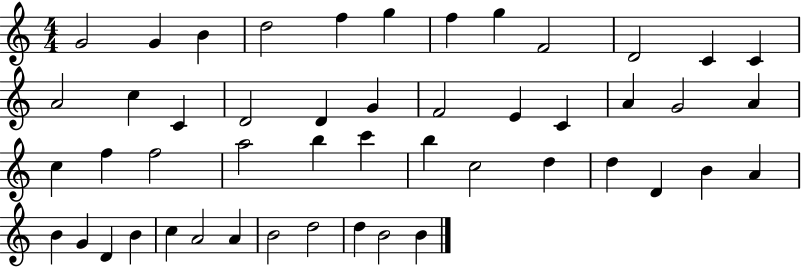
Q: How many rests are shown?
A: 0